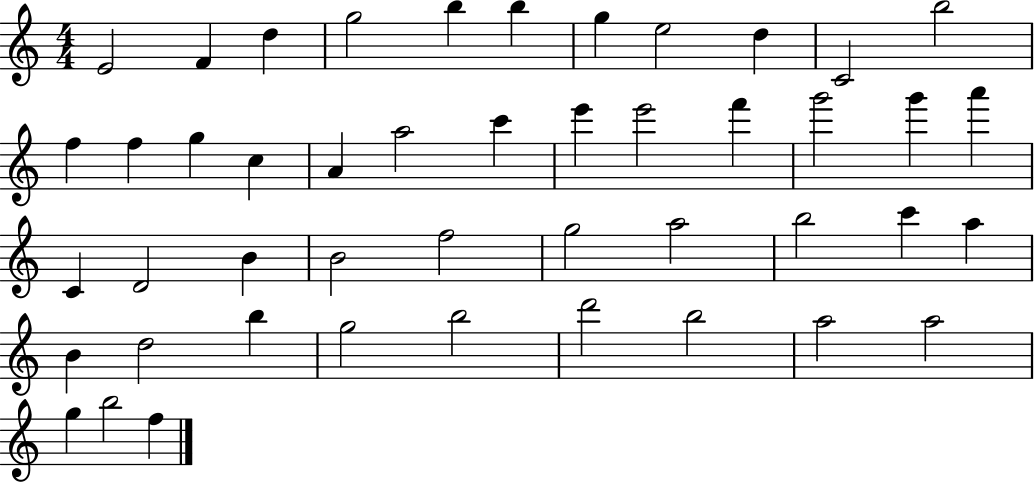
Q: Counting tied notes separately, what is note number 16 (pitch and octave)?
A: A4